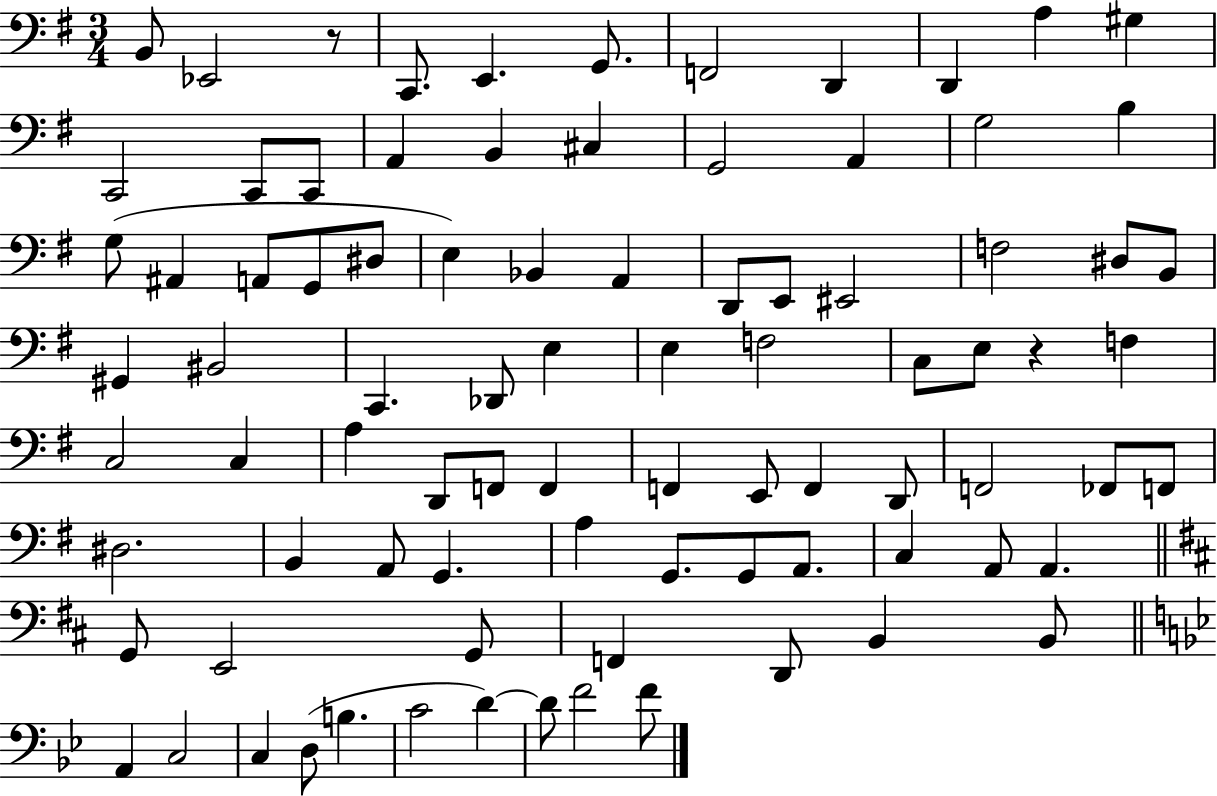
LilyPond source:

{
  \clef bass
  \numericTimeSignature
  \time 3/4
  \key g \major
  b,8 ees,2 r8 | c,8. e,4. g,8. | f,2 d,4 | d,4 a4 gis4 | \break c,2 c,8 c,8 | a,4 b,4 cis4 | g,2 a,4 | g2 b4 | \break g8( ais,4 a,8 g,8 dis8 | e4) bes,4 a,4 | d,8 e,8 eis,2 | f2 dis8 b,8 | \break gis,4 bis,2 | c,4. des,8 e4 | e4 f2 | c8 e8 r4 f4 | \break c2 c4 | a4 d,8 f,8 f,4 | f,4 e,8 f,4 d,8 | f,2 fes,8 f,8 | \break dis2. | b,4 a,8 g,4. | a4 g,8. g,8 a,8. | c4 a,8 a,4. | \break \bar "||" \break \key d \major g,8 e,2 g,8 | f,4 d,8 b,4 b,8 | \bar "||" \break \key bes \major a,4 c2 | c4 d8( b4. | c'2 d'4~) | d'8 f'2 f'8 | \break \bar "|."
}